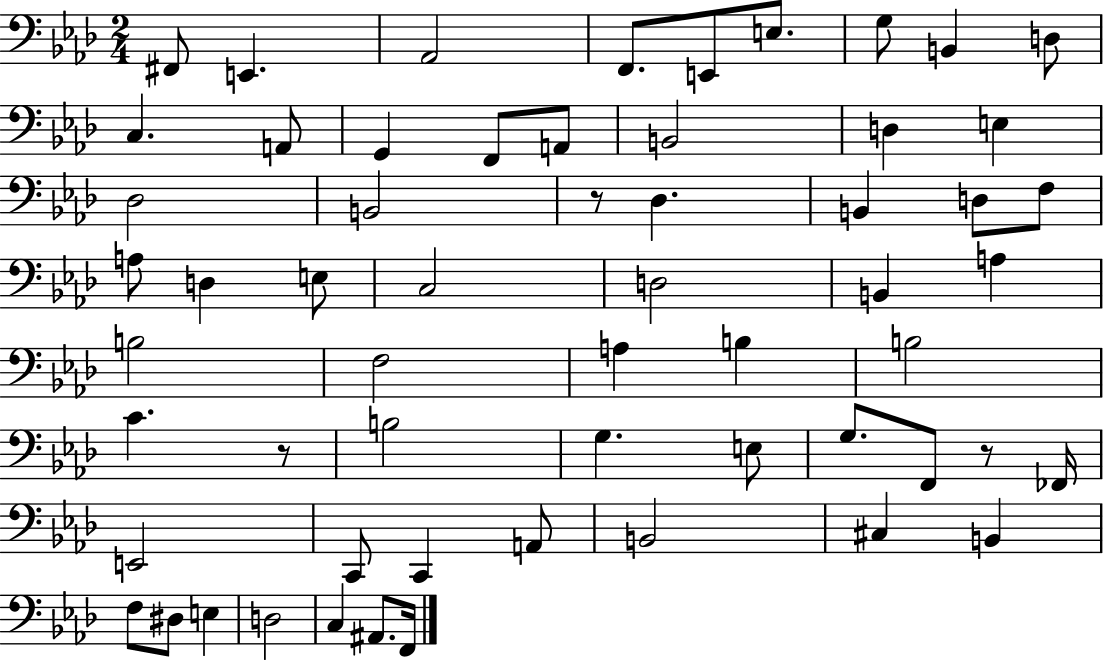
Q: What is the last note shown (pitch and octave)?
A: F2